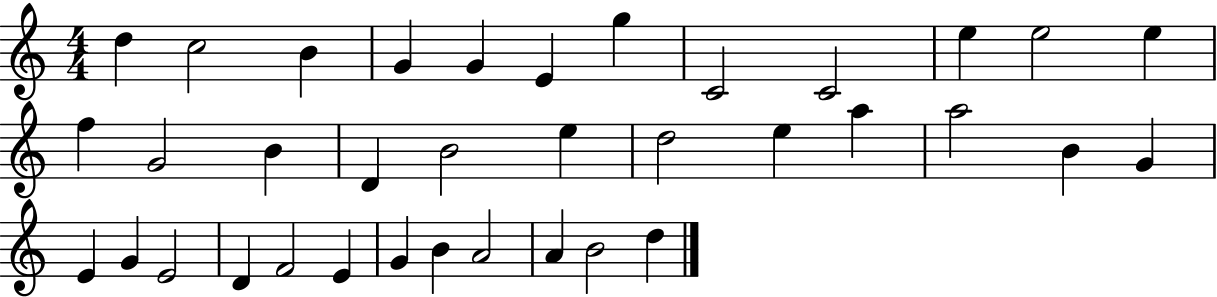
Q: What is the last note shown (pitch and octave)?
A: D5